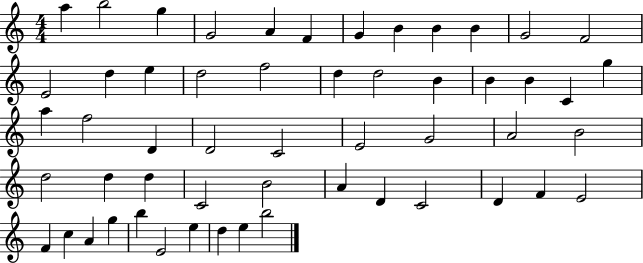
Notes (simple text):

A5/q B5/h G5/q G4/h A4/q F4/q G4/q B4/q B4/q B4/q G4/h F4/h E4/h D5/q E5/q D5/h F5/h D5/q D5/h B4/q B4/q B4/q C4/q G5/q A5/q F5/h D4/q D4/h C4/h E4/h G4/h A4/h B4/h D5/h D5/q D5/q C4/h B4/h A4/q D4/q C4/h D4/q F4/q E4/h F4/q C5/q A4/q G5/q B5/q E4/h E5/q D5/q E5/q B5/h